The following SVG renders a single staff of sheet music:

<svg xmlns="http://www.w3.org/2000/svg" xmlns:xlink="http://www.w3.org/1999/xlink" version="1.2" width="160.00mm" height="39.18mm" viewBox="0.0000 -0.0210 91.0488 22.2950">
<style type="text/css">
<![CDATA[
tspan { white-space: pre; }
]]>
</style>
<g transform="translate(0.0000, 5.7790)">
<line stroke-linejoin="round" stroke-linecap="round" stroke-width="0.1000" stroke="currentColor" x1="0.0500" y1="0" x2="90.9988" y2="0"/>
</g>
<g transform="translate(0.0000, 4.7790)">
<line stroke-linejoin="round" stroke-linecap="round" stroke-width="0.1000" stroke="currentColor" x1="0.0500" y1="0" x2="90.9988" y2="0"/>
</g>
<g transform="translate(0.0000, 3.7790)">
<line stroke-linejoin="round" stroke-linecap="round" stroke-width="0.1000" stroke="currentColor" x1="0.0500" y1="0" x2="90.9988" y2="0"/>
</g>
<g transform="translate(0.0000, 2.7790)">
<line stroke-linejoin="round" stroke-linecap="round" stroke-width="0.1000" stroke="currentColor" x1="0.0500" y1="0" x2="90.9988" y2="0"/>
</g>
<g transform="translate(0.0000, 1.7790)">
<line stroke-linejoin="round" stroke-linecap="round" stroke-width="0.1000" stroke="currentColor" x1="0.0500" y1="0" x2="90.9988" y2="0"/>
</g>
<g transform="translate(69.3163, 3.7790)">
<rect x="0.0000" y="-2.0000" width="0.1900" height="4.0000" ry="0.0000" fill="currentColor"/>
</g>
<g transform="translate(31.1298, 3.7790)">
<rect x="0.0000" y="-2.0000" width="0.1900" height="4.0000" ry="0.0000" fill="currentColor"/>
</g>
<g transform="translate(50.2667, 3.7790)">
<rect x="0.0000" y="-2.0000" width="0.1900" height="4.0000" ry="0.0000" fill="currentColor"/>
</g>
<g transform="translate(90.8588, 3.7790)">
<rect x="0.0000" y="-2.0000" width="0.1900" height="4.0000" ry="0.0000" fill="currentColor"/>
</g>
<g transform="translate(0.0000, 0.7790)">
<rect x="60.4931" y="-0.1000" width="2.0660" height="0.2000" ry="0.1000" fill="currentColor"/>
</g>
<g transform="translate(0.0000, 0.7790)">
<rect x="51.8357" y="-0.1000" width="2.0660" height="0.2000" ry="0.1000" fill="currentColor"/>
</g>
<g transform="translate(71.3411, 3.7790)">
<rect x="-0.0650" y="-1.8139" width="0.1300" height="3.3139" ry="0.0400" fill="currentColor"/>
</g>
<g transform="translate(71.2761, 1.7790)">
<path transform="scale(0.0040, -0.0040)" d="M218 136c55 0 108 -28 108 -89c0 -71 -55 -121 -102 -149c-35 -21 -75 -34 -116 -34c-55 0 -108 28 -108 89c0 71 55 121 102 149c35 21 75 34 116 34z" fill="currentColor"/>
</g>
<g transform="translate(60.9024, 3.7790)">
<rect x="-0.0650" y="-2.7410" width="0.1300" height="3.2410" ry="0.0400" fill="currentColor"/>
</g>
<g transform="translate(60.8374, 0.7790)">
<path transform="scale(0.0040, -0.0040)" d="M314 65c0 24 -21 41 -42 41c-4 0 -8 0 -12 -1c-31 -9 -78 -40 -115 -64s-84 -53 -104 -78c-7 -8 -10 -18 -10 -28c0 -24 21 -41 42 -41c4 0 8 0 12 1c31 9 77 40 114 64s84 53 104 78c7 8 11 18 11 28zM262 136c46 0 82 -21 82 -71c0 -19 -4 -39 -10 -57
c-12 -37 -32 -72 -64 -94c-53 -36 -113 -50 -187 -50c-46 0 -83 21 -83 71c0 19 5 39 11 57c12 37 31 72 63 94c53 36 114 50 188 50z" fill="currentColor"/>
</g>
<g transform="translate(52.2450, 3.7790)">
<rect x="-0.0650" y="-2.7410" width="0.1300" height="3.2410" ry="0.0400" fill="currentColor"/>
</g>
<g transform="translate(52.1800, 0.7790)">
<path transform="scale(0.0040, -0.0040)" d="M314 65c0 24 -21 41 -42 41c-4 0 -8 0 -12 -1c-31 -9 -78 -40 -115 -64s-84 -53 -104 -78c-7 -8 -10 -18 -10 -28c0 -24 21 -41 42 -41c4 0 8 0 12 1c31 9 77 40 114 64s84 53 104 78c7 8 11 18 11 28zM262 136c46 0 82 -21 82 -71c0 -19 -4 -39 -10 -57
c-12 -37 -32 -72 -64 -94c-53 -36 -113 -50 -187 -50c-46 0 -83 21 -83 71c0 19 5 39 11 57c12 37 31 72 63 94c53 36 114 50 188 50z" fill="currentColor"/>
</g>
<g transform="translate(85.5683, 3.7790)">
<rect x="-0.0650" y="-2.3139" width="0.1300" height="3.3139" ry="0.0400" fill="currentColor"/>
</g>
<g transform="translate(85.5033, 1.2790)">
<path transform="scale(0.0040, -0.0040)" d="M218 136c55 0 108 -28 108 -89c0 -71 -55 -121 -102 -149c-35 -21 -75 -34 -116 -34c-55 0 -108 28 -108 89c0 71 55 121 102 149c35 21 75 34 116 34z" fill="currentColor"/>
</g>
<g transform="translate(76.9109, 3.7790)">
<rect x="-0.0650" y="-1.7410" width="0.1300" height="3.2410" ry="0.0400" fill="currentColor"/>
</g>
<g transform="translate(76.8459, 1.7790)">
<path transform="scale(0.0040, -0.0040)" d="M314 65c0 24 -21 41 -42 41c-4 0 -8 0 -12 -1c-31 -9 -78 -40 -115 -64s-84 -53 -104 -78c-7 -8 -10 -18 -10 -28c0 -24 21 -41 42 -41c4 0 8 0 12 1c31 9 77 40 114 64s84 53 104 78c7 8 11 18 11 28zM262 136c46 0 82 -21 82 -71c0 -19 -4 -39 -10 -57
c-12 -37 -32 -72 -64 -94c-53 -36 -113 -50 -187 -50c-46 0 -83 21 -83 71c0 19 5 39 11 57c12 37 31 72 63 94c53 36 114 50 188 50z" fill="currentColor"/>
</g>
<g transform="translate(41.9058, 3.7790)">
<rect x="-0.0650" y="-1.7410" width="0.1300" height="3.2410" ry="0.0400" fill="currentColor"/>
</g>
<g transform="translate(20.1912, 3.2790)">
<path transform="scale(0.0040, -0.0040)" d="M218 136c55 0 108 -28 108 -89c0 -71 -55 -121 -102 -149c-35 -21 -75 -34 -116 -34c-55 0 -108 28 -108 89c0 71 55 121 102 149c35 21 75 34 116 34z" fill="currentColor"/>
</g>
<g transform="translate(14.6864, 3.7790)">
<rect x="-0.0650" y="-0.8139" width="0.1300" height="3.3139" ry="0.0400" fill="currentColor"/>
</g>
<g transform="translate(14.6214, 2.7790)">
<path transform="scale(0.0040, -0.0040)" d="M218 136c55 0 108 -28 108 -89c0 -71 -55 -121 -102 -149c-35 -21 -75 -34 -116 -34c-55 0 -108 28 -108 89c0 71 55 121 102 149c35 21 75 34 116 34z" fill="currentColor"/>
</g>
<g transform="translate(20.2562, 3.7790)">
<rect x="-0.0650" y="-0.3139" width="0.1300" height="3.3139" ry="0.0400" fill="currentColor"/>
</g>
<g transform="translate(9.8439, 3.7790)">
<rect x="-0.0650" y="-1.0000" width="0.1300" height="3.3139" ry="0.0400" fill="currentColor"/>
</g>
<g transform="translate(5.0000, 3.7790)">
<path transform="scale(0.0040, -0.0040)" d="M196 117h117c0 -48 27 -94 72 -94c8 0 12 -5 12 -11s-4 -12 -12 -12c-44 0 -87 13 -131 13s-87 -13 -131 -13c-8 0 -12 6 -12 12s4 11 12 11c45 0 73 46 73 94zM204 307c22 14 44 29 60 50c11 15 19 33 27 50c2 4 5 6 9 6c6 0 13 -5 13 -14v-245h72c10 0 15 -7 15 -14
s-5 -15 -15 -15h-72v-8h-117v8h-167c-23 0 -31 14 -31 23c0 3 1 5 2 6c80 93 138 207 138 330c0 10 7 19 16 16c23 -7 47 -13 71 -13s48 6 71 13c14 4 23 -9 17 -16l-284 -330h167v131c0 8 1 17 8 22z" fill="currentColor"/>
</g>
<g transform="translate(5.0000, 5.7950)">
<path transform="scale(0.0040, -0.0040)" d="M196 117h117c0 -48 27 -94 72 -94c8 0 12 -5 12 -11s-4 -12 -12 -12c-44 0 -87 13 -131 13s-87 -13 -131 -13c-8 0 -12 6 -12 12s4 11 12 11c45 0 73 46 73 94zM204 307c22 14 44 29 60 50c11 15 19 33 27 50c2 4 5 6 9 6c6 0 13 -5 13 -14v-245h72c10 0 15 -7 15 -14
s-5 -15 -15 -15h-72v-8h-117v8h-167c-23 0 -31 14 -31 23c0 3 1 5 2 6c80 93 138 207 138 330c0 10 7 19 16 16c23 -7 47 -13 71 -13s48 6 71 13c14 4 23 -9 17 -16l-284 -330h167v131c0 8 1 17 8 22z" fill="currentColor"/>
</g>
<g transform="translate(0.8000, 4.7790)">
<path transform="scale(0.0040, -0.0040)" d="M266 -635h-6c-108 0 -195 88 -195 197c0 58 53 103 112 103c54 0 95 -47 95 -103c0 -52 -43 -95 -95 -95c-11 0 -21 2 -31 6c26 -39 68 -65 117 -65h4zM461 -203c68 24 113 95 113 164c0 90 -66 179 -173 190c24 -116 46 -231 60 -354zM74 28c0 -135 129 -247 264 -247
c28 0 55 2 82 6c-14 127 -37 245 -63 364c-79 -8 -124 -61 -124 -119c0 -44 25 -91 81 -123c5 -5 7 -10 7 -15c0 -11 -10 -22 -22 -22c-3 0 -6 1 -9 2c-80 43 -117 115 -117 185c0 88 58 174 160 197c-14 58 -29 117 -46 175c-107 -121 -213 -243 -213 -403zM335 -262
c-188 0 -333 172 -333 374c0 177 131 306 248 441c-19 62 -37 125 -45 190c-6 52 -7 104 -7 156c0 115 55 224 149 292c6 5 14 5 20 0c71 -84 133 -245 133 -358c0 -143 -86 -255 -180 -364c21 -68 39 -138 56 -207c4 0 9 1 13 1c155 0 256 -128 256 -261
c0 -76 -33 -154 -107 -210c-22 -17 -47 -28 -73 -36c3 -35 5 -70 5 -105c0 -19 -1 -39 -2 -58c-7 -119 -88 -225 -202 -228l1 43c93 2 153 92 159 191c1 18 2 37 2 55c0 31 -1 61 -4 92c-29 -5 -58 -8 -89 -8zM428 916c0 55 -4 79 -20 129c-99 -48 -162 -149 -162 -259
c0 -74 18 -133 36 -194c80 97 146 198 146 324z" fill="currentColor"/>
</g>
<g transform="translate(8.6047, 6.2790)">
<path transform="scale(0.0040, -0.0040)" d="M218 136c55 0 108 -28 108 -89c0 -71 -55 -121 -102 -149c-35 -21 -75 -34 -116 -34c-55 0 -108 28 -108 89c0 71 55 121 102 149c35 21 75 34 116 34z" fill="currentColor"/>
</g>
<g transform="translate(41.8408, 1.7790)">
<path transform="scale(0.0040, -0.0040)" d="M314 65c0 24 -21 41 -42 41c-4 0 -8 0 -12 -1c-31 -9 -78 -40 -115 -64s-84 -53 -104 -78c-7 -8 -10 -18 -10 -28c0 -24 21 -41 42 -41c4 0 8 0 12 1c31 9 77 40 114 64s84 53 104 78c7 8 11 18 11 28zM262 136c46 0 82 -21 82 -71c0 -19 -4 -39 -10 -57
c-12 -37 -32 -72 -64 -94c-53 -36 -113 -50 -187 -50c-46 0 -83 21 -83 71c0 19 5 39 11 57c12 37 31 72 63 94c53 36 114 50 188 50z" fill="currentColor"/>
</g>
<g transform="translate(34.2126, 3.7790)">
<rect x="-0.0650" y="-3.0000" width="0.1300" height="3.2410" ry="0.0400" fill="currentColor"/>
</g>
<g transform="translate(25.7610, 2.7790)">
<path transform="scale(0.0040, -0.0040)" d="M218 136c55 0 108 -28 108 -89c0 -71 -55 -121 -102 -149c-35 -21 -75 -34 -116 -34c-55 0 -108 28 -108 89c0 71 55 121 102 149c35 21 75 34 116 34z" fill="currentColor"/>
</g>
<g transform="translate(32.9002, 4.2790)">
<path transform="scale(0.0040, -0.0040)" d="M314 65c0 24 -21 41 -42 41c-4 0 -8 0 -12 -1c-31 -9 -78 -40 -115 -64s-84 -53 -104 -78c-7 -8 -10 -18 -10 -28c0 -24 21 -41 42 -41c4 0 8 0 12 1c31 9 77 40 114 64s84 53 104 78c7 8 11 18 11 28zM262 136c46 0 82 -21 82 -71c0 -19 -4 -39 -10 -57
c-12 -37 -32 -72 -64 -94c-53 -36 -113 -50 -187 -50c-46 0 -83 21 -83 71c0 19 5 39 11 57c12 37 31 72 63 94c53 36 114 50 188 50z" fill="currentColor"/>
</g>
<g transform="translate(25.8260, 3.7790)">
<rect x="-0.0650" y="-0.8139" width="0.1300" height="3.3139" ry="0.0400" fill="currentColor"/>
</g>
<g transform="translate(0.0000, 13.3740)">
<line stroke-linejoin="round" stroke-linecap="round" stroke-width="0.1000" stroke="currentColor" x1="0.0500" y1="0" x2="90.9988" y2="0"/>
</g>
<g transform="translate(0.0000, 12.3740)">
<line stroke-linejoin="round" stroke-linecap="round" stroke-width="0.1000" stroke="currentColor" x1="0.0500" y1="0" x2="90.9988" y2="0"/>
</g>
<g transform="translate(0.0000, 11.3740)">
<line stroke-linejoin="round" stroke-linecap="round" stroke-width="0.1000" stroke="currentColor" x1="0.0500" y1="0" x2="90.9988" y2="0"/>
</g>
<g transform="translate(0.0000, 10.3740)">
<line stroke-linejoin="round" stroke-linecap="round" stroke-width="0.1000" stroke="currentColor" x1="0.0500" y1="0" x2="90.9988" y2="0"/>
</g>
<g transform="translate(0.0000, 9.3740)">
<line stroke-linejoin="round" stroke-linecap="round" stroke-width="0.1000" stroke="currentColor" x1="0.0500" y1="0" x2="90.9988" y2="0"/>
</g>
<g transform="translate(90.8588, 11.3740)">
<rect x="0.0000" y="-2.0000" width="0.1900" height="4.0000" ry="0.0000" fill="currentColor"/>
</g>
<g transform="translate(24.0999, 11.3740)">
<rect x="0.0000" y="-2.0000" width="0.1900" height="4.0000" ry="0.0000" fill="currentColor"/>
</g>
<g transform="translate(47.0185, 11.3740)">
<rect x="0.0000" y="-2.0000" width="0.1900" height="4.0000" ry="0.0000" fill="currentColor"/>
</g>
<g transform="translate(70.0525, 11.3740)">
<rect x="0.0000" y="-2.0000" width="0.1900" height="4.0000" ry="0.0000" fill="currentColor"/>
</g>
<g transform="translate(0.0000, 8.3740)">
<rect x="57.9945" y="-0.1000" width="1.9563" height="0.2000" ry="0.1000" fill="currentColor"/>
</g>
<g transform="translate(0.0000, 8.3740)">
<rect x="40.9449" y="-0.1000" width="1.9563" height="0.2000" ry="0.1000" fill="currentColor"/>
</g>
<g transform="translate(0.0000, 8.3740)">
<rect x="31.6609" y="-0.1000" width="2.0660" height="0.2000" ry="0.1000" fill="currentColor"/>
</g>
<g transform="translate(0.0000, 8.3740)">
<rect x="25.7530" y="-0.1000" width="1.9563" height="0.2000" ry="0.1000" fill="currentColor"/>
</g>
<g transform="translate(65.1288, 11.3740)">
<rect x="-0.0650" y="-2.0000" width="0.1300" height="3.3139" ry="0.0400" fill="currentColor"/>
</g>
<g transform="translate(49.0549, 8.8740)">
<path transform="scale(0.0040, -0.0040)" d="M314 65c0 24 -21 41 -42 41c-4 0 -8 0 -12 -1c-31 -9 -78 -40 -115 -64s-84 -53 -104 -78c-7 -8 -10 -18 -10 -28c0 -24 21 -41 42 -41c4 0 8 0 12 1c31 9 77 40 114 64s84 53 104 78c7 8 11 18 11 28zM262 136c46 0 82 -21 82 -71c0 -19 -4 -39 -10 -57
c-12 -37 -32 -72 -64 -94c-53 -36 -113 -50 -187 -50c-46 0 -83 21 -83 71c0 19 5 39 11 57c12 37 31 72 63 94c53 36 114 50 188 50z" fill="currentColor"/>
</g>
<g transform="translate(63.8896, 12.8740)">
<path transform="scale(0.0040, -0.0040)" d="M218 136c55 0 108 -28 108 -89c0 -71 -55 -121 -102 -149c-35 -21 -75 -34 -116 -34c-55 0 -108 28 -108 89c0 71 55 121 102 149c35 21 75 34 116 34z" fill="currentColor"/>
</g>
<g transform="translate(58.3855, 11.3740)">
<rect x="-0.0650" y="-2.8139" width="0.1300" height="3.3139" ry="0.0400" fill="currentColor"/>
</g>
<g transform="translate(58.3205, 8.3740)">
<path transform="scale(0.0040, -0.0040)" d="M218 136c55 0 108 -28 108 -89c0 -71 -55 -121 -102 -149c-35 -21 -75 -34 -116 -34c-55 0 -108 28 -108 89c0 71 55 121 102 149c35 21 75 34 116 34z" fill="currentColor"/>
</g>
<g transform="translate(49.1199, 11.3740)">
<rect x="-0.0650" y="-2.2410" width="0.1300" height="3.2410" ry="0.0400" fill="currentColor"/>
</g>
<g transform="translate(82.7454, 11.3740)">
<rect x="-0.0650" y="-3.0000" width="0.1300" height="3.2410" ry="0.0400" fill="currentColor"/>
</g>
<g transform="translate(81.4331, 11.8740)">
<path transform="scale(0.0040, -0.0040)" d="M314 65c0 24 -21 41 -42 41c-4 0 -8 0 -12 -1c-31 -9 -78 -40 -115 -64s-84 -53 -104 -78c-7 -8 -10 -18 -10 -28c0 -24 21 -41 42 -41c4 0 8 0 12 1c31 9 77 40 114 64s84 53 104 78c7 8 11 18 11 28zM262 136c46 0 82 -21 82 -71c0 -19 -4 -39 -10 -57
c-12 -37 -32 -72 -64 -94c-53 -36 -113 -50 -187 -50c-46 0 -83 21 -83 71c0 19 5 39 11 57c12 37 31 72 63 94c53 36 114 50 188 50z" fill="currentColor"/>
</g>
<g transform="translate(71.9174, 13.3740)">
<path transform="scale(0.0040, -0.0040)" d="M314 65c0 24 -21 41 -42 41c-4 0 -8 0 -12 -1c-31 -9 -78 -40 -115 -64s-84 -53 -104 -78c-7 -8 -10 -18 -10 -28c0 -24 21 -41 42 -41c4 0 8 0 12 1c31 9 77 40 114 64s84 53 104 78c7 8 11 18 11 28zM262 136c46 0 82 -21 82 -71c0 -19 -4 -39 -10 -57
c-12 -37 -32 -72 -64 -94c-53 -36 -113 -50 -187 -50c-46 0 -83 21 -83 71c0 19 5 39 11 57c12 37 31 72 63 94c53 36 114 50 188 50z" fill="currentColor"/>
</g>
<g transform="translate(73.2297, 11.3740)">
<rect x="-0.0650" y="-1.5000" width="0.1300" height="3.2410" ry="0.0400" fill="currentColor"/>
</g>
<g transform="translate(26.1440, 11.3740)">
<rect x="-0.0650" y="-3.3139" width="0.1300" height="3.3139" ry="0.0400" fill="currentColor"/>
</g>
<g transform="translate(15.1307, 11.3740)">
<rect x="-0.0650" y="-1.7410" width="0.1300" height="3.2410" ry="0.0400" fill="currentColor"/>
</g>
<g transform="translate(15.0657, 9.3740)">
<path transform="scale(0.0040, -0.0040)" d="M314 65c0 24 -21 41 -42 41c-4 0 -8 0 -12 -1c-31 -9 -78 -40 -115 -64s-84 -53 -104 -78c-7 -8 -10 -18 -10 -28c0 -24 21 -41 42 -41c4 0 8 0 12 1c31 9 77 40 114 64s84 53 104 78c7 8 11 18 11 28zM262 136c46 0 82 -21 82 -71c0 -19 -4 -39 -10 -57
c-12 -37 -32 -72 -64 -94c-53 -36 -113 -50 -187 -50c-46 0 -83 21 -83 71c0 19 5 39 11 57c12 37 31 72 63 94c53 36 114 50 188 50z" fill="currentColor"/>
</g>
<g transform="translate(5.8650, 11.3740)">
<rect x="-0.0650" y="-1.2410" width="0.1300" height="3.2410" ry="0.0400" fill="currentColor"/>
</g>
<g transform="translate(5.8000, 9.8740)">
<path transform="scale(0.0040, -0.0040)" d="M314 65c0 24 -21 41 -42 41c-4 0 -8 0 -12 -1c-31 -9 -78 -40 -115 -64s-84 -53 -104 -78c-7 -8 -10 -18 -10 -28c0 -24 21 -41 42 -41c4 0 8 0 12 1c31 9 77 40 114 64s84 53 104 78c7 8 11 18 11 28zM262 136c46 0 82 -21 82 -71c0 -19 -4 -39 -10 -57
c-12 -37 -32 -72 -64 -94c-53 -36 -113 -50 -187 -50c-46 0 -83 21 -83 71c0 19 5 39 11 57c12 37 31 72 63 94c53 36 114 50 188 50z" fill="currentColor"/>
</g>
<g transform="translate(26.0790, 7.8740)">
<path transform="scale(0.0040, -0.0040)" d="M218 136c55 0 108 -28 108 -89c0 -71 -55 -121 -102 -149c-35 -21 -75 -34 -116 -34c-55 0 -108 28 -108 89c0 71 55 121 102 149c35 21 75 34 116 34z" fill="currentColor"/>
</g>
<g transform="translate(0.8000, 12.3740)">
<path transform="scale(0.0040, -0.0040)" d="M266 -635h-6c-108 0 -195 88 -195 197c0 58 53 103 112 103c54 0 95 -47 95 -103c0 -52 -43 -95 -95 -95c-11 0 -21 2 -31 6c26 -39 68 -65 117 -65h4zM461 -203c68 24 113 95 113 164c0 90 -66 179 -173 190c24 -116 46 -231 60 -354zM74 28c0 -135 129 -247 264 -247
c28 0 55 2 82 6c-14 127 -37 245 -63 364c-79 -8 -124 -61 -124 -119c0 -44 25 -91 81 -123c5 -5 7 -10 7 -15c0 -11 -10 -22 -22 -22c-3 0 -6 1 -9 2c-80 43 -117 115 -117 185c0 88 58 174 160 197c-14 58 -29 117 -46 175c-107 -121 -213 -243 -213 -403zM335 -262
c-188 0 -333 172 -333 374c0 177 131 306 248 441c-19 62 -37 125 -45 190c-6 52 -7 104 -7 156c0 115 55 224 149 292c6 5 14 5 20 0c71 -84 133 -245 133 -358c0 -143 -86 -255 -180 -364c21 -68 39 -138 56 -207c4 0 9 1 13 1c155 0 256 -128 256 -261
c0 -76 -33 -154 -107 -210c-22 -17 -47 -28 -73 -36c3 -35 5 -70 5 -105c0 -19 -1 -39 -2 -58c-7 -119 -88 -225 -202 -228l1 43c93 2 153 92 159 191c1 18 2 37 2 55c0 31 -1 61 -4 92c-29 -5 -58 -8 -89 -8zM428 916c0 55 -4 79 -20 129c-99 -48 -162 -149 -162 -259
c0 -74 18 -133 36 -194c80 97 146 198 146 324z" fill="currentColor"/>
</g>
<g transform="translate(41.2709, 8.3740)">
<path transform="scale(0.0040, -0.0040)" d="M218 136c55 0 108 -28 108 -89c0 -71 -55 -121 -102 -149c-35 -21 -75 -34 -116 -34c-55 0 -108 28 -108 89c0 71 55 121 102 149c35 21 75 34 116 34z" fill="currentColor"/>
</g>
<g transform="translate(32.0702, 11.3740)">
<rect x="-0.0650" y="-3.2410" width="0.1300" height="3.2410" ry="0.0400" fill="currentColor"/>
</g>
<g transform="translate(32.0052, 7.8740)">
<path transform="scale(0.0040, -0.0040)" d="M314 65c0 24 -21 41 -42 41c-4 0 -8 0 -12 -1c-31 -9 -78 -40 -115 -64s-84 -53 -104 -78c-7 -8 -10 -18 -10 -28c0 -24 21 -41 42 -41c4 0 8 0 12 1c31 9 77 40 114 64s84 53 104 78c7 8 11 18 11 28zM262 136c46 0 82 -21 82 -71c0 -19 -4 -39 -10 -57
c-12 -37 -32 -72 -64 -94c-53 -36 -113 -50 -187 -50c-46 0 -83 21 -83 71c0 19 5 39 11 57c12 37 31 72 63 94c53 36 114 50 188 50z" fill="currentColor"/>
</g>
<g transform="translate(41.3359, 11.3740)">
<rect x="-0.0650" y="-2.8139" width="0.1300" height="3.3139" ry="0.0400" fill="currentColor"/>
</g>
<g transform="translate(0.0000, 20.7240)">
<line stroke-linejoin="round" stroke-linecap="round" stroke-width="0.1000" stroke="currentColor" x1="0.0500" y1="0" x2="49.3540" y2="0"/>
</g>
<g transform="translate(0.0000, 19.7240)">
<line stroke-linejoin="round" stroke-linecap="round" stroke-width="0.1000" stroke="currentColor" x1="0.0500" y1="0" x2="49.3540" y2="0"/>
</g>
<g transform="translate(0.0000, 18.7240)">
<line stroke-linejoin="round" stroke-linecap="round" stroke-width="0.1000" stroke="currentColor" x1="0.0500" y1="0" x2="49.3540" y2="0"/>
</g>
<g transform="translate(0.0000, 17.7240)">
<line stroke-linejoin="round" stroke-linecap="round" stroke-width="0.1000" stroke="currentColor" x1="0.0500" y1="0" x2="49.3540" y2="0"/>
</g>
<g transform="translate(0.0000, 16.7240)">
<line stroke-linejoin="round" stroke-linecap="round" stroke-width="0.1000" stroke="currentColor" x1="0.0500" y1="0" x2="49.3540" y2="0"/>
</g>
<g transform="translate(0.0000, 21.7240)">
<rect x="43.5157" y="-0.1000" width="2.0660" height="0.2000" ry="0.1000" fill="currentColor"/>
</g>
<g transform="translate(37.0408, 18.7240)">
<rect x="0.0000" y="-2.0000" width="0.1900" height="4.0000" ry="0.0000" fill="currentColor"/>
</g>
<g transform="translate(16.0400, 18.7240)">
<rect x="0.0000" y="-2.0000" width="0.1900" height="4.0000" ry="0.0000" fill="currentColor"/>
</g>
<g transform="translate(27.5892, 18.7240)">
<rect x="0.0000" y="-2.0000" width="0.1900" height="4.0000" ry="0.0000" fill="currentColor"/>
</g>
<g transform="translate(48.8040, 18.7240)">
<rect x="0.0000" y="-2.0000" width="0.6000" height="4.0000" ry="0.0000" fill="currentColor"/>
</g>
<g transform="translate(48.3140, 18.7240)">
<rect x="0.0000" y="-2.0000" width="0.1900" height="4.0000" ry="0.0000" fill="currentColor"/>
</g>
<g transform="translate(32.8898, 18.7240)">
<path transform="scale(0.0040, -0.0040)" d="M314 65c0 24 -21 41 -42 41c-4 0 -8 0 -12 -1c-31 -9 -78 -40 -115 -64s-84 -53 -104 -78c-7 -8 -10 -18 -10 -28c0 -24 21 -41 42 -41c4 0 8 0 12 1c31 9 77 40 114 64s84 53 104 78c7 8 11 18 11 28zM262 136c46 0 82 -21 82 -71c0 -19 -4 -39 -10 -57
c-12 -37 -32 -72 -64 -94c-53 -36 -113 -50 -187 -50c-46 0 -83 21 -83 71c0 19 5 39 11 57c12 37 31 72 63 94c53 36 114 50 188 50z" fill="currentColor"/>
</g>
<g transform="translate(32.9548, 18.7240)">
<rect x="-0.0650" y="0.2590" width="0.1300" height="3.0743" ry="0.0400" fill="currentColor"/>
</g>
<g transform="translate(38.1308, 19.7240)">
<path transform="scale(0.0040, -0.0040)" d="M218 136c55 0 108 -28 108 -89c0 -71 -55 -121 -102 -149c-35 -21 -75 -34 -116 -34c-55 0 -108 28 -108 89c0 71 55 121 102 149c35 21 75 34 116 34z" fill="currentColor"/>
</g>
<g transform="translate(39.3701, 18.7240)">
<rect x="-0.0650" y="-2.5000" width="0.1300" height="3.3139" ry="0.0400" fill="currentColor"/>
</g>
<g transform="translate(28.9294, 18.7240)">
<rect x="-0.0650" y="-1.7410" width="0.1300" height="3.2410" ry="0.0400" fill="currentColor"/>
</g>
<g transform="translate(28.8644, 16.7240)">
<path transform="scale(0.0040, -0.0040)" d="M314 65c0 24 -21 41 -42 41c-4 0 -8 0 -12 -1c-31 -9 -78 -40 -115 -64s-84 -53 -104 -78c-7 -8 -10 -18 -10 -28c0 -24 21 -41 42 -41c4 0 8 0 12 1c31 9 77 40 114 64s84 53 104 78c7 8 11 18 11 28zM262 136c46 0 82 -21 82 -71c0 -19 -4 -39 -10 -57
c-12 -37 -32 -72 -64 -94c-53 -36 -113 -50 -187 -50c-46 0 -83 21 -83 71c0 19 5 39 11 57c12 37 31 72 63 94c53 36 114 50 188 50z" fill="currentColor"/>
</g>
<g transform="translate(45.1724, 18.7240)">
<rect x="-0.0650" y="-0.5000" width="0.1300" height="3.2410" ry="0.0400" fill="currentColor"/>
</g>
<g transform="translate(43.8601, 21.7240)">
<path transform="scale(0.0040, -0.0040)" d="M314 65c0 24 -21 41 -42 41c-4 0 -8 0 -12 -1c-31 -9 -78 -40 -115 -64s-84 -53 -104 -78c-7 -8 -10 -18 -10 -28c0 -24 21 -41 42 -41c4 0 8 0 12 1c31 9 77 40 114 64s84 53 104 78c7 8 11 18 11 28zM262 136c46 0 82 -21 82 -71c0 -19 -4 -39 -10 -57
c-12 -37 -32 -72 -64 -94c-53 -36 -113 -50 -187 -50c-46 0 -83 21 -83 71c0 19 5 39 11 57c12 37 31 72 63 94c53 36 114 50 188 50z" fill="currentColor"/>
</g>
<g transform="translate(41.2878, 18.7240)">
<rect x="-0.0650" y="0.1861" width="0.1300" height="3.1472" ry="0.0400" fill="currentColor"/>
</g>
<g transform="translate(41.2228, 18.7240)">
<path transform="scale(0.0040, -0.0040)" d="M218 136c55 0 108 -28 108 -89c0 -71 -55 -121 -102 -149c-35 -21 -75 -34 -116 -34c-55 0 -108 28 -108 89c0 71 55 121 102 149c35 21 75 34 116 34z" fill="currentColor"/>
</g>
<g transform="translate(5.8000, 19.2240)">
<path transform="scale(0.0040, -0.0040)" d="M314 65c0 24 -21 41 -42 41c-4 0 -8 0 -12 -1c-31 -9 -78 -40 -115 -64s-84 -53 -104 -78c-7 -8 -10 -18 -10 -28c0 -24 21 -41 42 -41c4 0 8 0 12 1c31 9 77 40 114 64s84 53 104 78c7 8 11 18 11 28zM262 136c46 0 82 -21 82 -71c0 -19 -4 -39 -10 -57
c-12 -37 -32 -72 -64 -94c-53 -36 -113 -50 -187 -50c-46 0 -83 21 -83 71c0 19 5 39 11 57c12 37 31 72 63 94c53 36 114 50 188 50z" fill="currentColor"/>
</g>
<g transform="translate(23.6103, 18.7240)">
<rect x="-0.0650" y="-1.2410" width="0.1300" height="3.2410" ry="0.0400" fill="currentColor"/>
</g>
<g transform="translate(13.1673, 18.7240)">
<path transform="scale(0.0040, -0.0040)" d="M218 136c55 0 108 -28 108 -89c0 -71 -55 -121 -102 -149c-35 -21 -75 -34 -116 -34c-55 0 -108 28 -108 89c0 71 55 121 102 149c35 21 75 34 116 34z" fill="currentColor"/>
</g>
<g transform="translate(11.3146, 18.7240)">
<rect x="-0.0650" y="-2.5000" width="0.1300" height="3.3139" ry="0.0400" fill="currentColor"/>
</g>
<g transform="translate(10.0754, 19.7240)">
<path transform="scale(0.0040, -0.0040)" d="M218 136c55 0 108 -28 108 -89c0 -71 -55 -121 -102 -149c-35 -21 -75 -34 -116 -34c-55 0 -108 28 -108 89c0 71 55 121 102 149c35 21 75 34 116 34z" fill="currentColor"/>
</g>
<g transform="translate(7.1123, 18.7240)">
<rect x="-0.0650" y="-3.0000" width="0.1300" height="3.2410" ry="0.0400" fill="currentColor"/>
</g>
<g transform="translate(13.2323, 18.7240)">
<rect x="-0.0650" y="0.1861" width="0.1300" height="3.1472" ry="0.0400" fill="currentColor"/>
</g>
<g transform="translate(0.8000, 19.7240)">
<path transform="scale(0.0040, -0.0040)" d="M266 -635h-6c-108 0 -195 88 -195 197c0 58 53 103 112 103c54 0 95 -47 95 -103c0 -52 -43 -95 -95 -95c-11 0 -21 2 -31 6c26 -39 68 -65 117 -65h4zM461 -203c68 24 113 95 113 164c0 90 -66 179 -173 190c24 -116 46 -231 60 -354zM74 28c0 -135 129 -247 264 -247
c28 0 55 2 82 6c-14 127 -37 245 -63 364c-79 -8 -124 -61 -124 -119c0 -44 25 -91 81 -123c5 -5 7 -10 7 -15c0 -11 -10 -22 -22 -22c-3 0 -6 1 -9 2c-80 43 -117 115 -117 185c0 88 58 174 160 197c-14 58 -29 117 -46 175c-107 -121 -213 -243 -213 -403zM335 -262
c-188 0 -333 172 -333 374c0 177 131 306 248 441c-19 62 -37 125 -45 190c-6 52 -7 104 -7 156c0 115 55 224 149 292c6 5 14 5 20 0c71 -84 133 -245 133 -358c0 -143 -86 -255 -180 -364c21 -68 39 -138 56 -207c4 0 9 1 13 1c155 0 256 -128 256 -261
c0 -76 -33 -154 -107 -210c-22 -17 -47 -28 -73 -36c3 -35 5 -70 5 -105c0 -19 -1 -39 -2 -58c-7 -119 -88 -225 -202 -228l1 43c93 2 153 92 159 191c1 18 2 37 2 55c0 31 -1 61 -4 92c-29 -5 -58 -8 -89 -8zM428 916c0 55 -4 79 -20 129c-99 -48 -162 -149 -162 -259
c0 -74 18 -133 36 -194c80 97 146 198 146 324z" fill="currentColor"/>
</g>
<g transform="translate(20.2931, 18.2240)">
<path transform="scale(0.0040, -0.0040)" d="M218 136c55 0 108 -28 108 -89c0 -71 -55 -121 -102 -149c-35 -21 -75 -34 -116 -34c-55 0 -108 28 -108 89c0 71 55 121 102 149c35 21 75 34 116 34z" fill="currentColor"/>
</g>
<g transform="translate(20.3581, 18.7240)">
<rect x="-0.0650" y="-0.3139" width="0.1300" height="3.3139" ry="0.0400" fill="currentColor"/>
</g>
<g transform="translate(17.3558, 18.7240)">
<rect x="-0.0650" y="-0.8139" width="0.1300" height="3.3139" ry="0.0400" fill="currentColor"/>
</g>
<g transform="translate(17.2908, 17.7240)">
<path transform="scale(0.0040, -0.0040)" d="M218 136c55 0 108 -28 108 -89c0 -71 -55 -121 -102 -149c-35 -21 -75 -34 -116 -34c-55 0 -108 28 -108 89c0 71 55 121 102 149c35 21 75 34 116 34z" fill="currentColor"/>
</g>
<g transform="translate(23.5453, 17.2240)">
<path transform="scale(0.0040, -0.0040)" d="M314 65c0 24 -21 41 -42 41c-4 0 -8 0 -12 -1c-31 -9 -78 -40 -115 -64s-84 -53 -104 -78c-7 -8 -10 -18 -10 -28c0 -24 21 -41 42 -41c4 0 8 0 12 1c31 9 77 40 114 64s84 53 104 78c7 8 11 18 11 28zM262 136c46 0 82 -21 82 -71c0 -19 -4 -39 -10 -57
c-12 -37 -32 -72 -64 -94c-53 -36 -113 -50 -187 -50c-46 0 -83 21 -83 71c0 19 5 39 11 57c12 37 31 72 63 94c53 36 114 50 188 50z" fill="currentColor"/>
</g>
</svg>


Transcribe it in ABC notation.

X:1
T:
M:4/4
L:1/8
K:C
D2 d2 c2 d2 | A4 f4 | a4 a4 | f2 f4 g2 |
e4 f4 | b2 b4 a2 | g4 a2 F2 | E4 A4 |
A4 G2 B2 | d2 c2 e4 | f4 B4 | G2 B2 C4 |]